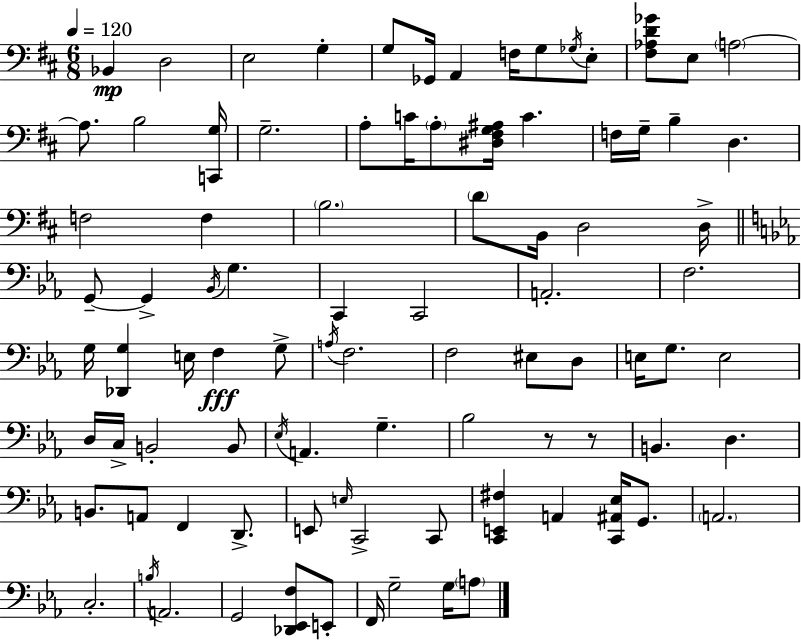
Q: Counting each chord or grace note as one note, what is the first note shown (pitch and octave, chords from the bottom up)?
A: Bb2